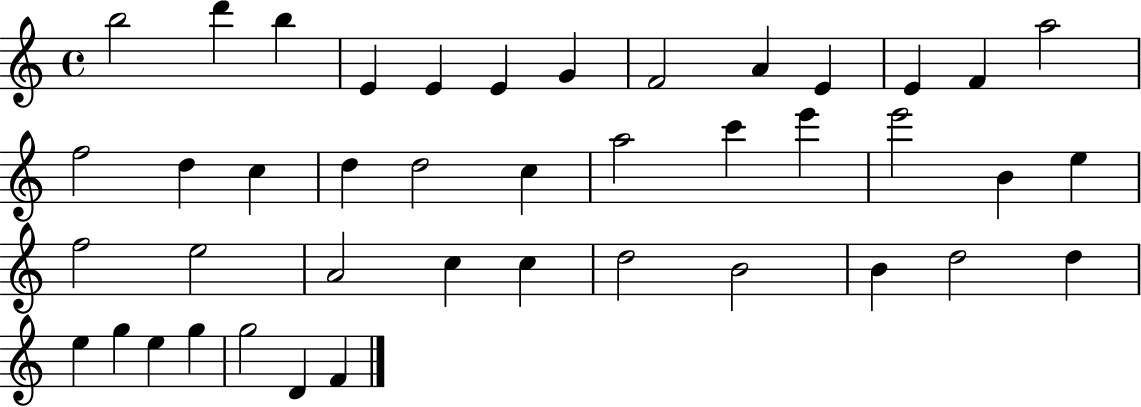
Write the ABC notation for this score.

X:1
T:
M:C
L:1/8
K:C
b4 d'2 b2 | E2 E2 E2 G2 | F4 A2 E2 | E2 F2 a4 |
f4 d2 c2 | d2 d4 c2 | a4 c'2 e'2 | e'4 B2 e2 |
f4 e4 | A4 c2 c2 | d4 B4 | B2 d4 d2 |
e2 g2 e2 g2 | g4 D2 F2 |]